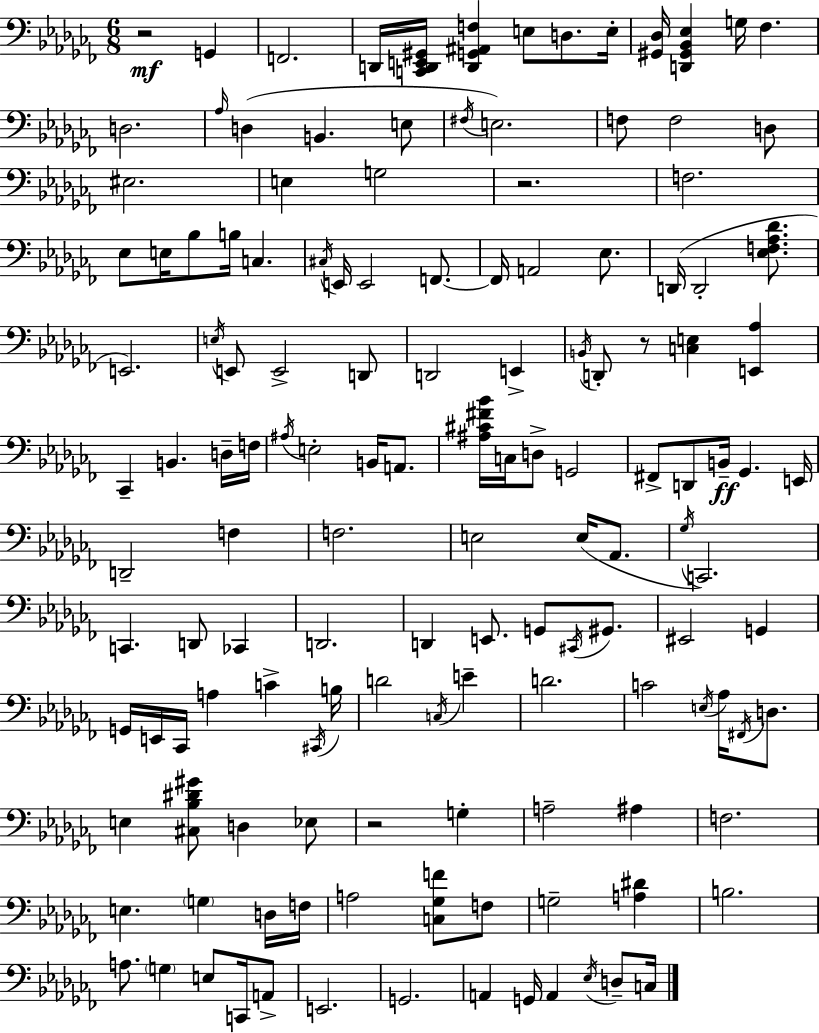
{
  \clef bass
  \numericTimeSignature
  \time 6/8
  \key aes \minor
  r2\mf g,4 | f,2. | d,16 <c, d, e, gis,>16 <d, g, ais, f>4 e8 d8. e16-. | <gis, des>16 <d, gis, bes, ees>4 g16 fes4. | \break d2. | \grace { aes16 }( d4 b,4. e8 | \acciaccatura { fis16 } e2.) | f8 f2 d8 | \break eis2. | e4 g2 | r2. | f2. | \break ees8 e16 bes8 b16 c4. | \acciaccatura { cis16 } e,16 e,2 f,8.~ | f,16 a,2 ees8. | d,16( d,2-. <ees f aes des'>8. | \break e,2.) | \acciaccatura { e16 } e,8 e,2-> d,8 | d,2 e,4-> | \acciaccatura { b,16 } d,8-. r8 <c e>4 <e, aes>4 | \break ces,4-- b,4. d16-- f16 | \acciaccatura { ais16 } e2-. b,16 a,8. | <ais cis' fis' bes'>16 c16 d8-> g,2 | fis,8-> d,8 b,16--\ff ges,4. e,16 | \break d,2-- f4 | f2. | e2 e16( aes,8. | \acciaccatura { ges16 }) c,2. | \break c,4. d,8 ces,4 | d,2. | d,4 e,8. g,8 \acciaccatura { cis,16 } gis,8. | eis,2 g,4 | \break g,16 e,16 ces,16 a4 c'4-> \acciaccatura { cis,16 } b16 | d'2 \acciaccatura { c16 } e'4-- | d'2. | c'2 \acciaccatura { e16 } aes16 \acciaccatura { fis,16 } d8. | \break e4 <cis bes dis' gis'>8 d4 ees8 | r2 g4-. | a2-- ais4 | f2. | \break e4. \parenthesize g4 d16 f16 | a2 <c ges f'>8 f8 | g2-- <a dis'>4 | b2. | \break a8. \parenthesize g4 e8 c,16 a,8-> | e,2. | g,2. | a,4 g,16 a,4 \acciaccatura { ees16 } d8-- c16 | \break \bar "|."
}